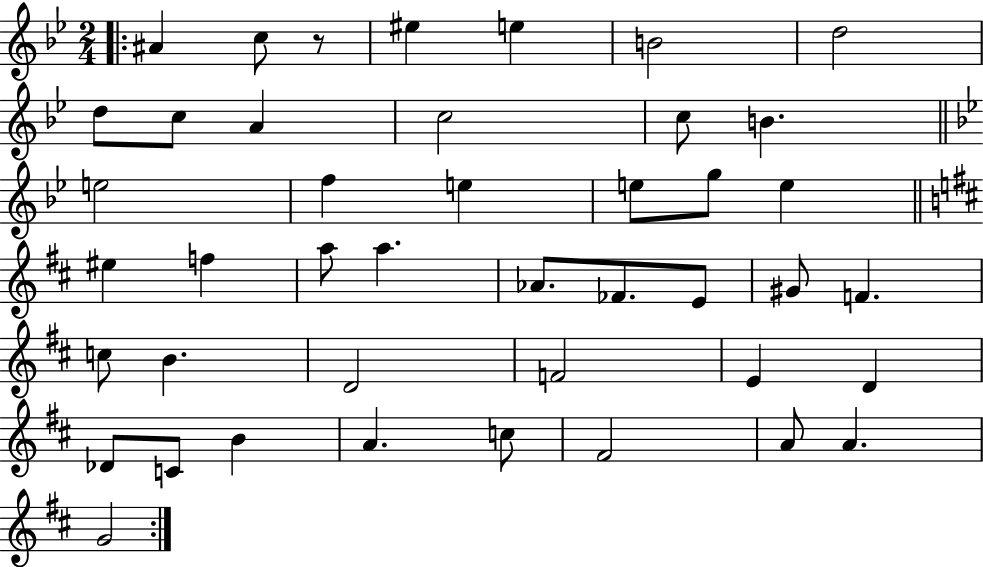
A#4/q C5/e R/e E#5/q E5/q B4/h D5/h D5/e C5/e A4/q C5/h C5/e B4/q. E5/h F5/q E5/q E5/e G5/e E5/q E#5/q F5/q A5/e A5/q. Ab4/e. Fb4/e. E4/e G#4/e F4/q. C5/e B4/q. D4/h F4/h E4/q D4/q Db4/e C4/e B4/q A4/q. C5/e F#4/h A4/e A4/q. G4/h